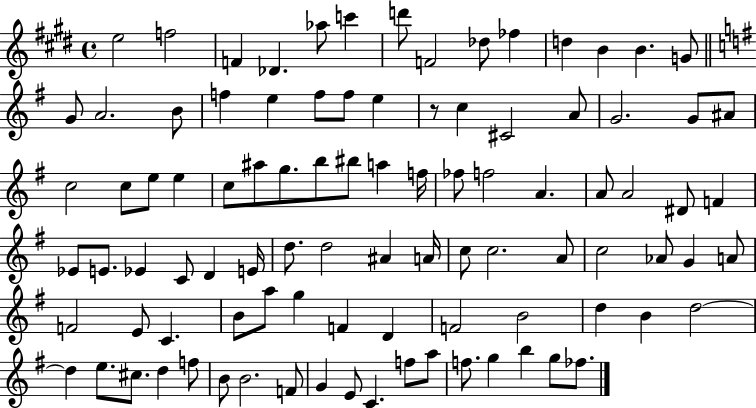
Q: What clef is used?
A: treble